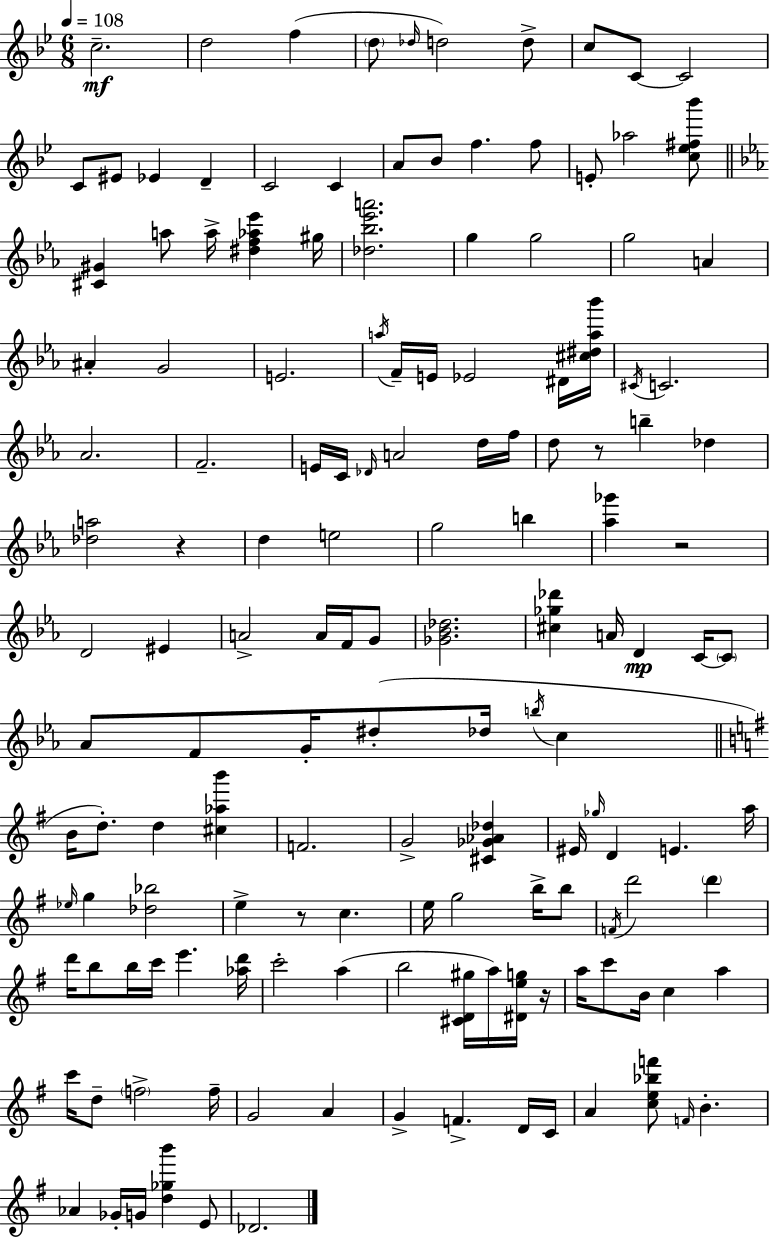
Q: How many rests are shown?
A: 5